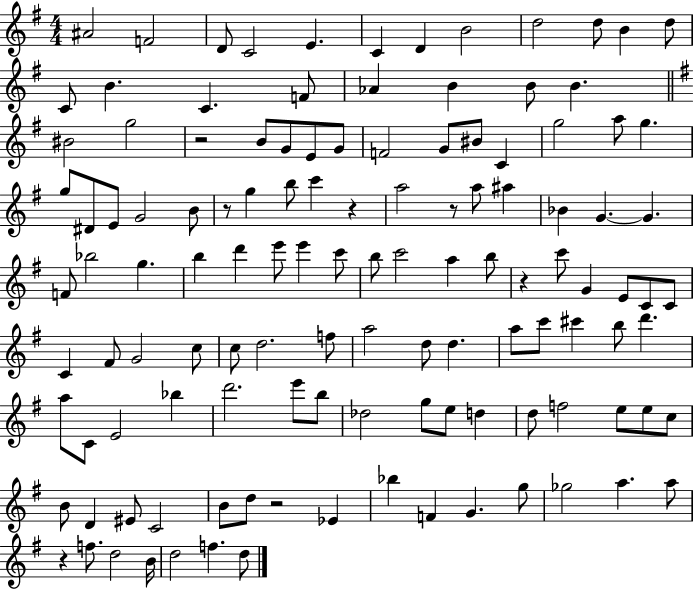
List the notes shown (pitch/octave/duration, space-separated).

A#4/h F4/h D4/e C4/h E4/q. C4/q D4/q B4/h D5/h D5/e B4/q D5/e C4/e B4/q. C4/q. F4/e Ab4/q B4/q B4/e B4/q. B#4/h G5/h R/h B4/e G4/e E4/e G4/e F4/h G4/e B#4/e C4/q G5/h A5/e G5/q. G5/e D#4/e E4/e G4/h B4/e R/e G5/q B5/e C6/q R/q A5/h R/e A5/e A#5/q Bb4/q G4/q. G4/q. F4/e Bb5/h G5/q. B5/q D6/q E6/e E6/q C6/e B5/e C6/h A5/q B5/e R/q C6/e G4/q E4/e C4/e C4/e C4/q F#4/e G4/h C5/e C5/e D5/h. F5/e A5/h D5/e D5/q. A5/e C6/e C#6/q B5/e D6/q. A5/e C4/e E4/h Bb5/q D6/h. E6/e B5/e Db5/h G5/e E5/e D5/q D5/e F5/h E5/e E5/e C5/e B4/e D4/q E#4/e C4/h B4/e D5/e R/h Eb4/q Bb5/q F4/q G4/q. G5/e Gb5/h A5/q. A5/e R/q F5/e. D5/h B4/s D5/h F5/q. D5/e